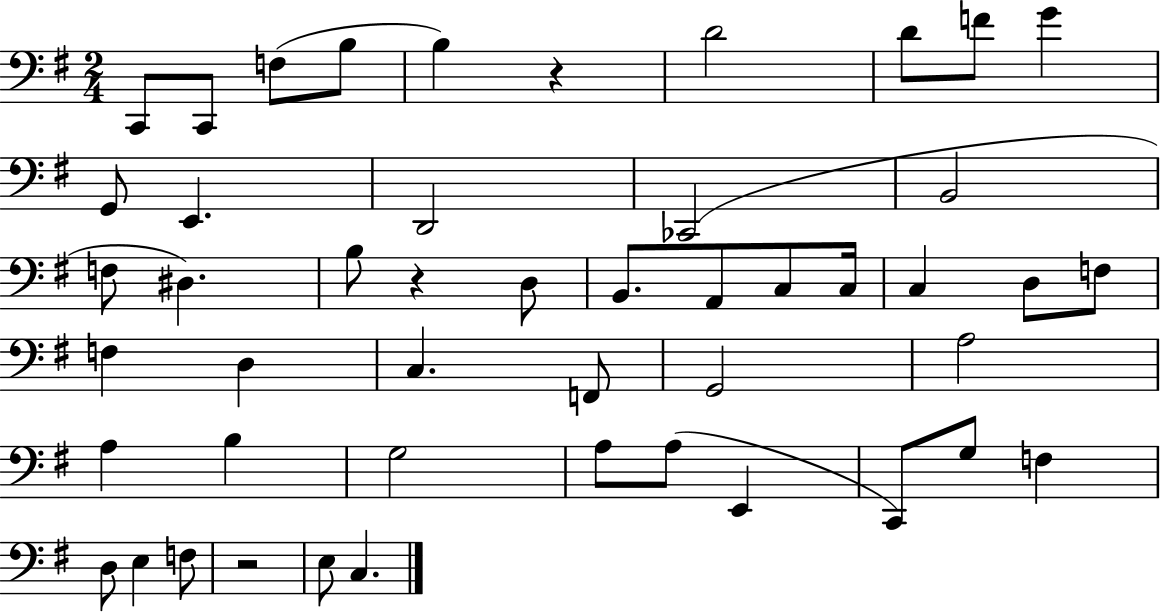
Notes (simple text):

C2/e C2/e F3/e B3/e B3/q R/q D4/h D4/e F4/e G4/q G2/e E2/q. D2/h Cb2/h B2/h F3/e D#3/q. B3/e R/q D3/e B2/e. A2/e C3/e C3/s C3/q D3/e F3/e F3/q D3/q C3/q. F2/e G2/h A3/h A3/q B3/q G3/h A3/e A3/e E2/q C2/e G3/e F3/q D3/e E3/q F3/e R/h E3/e C3/q.